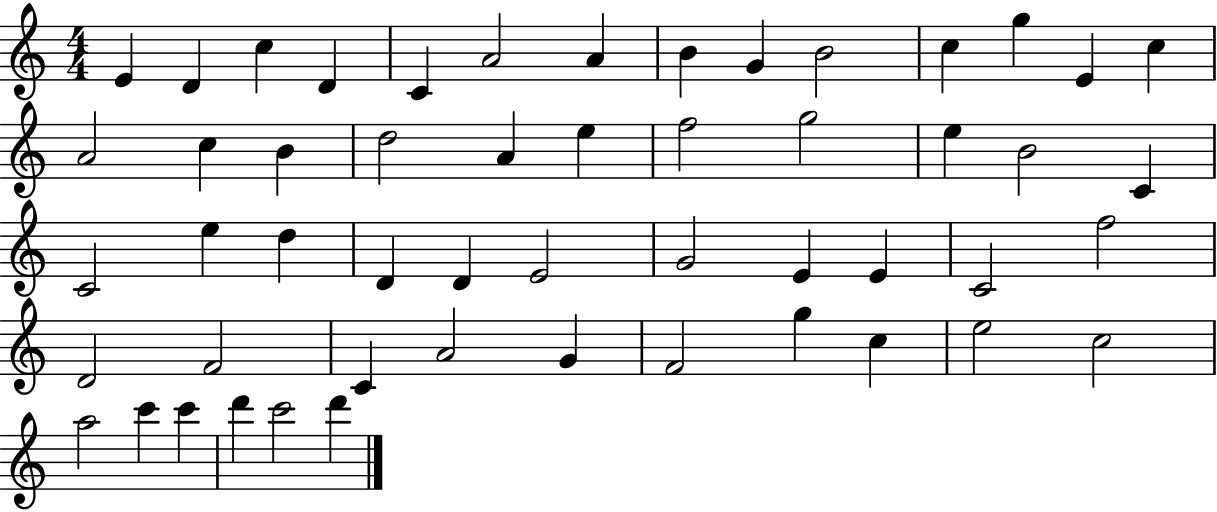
X:1
T:
M:4/4
L:1/8
K:C
E2 D2 c2 D2 | C2 A4 A2 | B2 G2 B4 | c2 g2 E2 c2 |
A4 c2 B2 | d4 A2 e2 | f4 g4 | e2 B4 C2 |
C4 e2 d2 | D2 D2 E4 | G4 E2 E2 | C4 f4 |
D4 F4 | C2 A4 G2 | F4 g2 c2 | e4 c4 |
a4 c'2 c'2 | d'2 c'4 d'2 |]